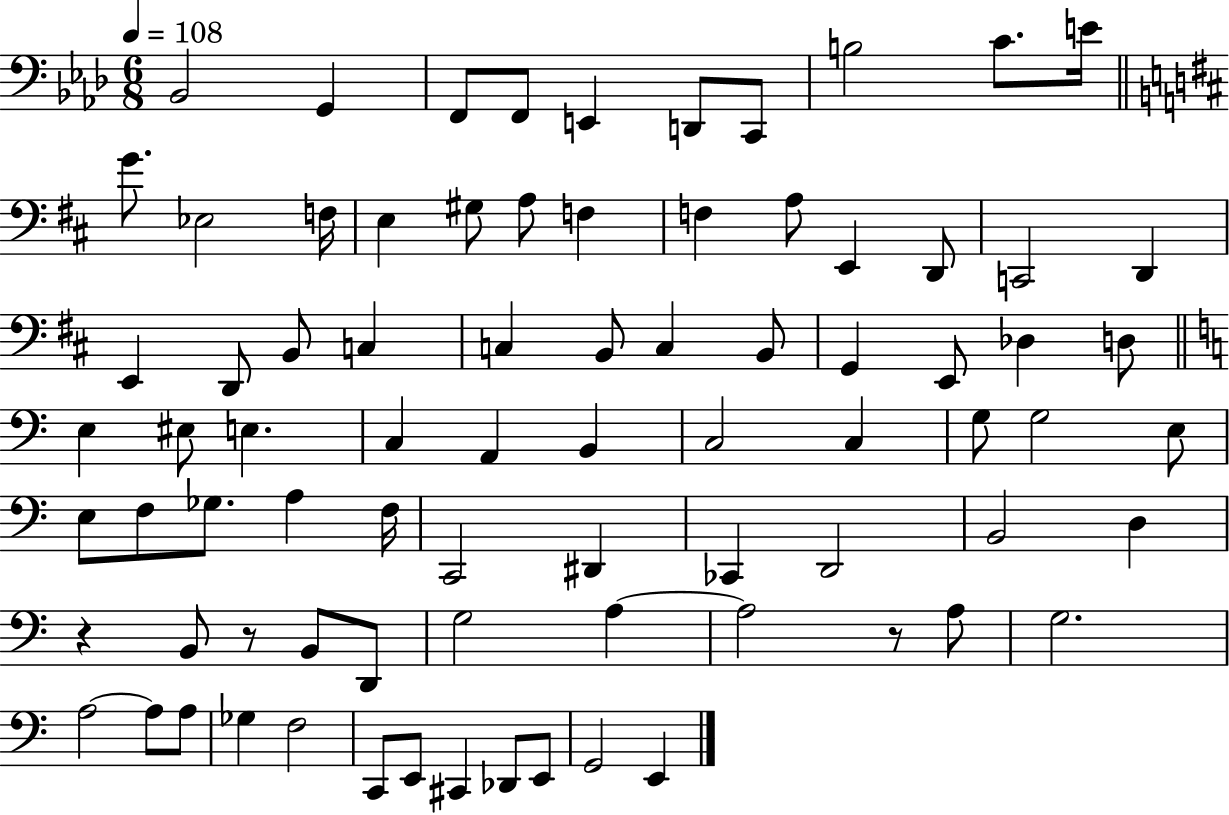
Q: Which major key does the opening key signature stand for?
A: Ab major